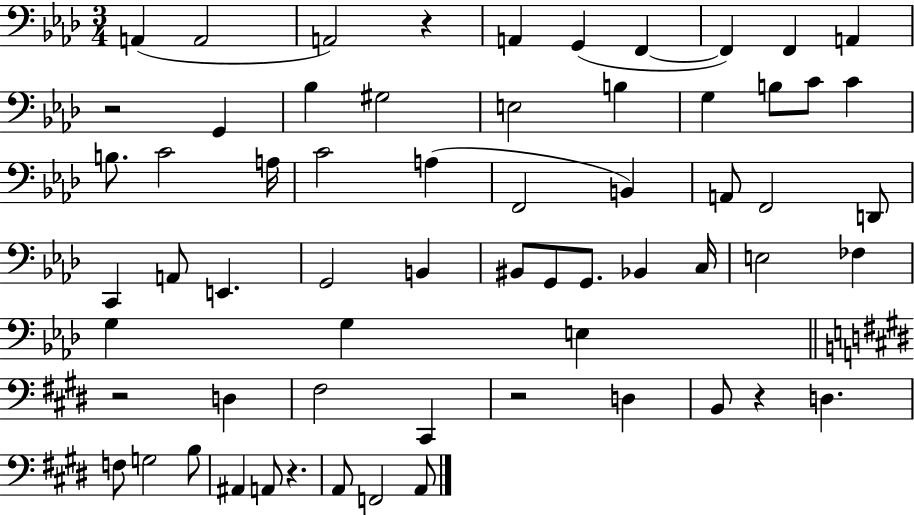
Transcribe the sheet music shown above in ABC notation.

X:1
T:
M:3/4
L:1/8
K:Ab clef=bass
(=A,,2 =A,,4 | =A,,4) z2 | =A,,2 (G,,2 F,,2- | F,,2) F,,2 =A,,2 |
z4 G,,2 | B,2 ^G,4 | =E,4 =B,2 | G,2 =B, C C2 |
=B,3/2 C4 =A,/2 | C4 (=A,2 | F,,4 =B,,2) | =A,, F,,4 =D,, |
C,,2 =A,, =E,,3 | G,,4 =B,,2 | ^B,, G,, G,,3/2 _B,,2 C,/2 | =E,4 _F,2 |
G,2 G,2 =E,2 ||
K:E clef=bass
z4 =D,2 | F,4 C,,2 | z4 =D,2 | B,, z2 =D,3 |
=F, =G,4 B, | ^A,,2 =A,, z3 | A,, =F,,4 A,, |]